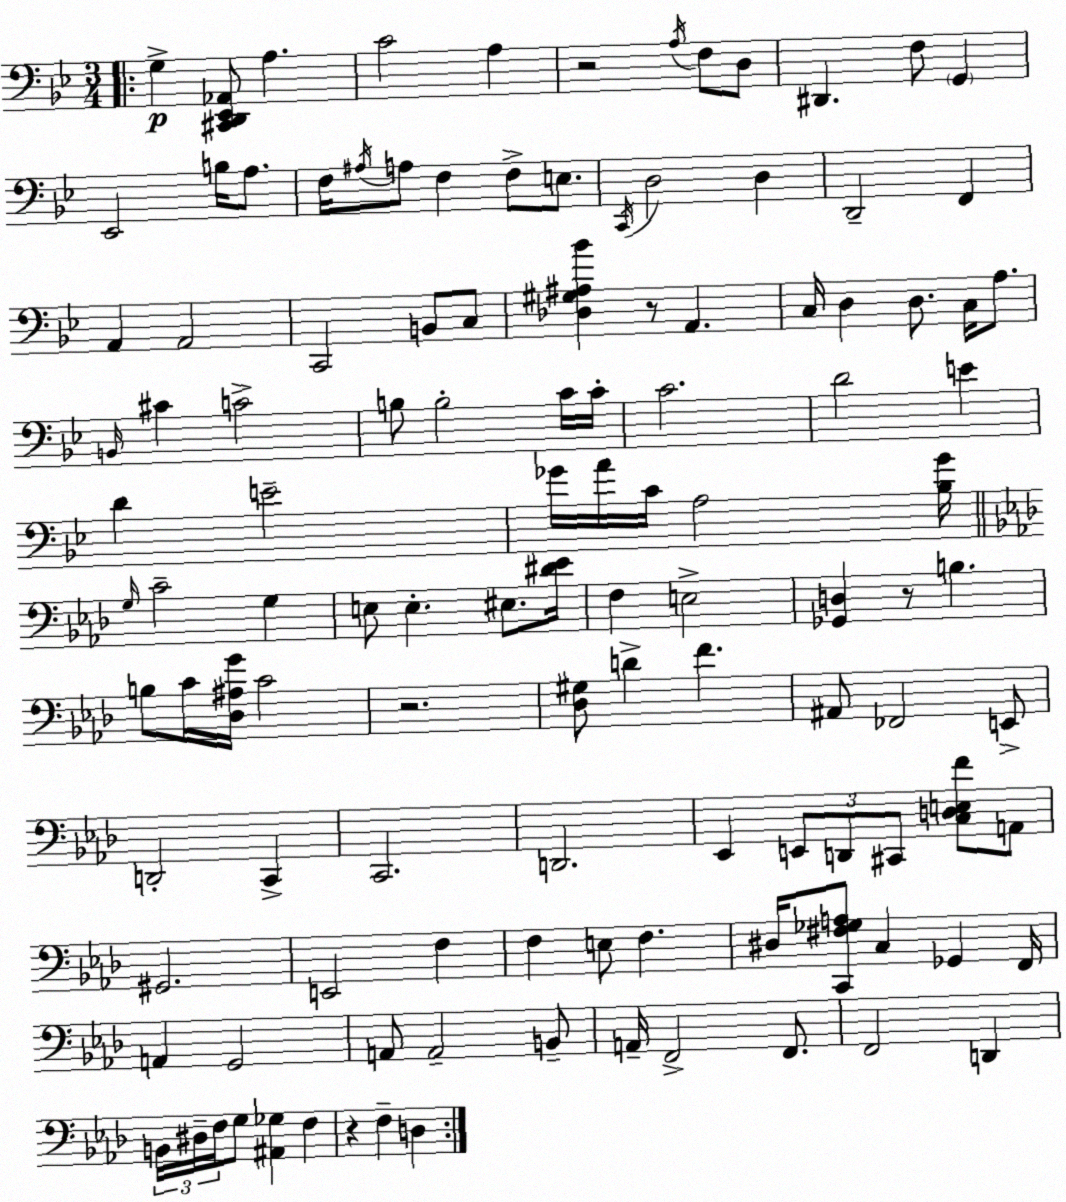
X:1
T:
M:3/4
L:1/8
K:Bb clef=bass
|: !p!!accent!G,2 [^C,,D,,E,,_A,,] =A,3 | C4 A,2 | z4 {/A,/2} F, D, | ^D,,3 F, G,,2 |
E,,4 =B,/2 A,3/2 | F,/2 {/^A,/2} =A, F,2 !accent!F, =E,3/2 | {/C,,/2} D,4 D,2 | !tenuto!D,,4 F,,2 |
A,,2 A,,4 | C,,4 =B,, C, | [_D,^G,^A,B]2 z =A,,3 | C,/2 D,2 D,3/2 C,/2 A,3/2 |
{=B,,/2} ^C2 !accent!=C4 | =B, .=B,4 C/2 .C/2 | C6 | D4 =E2 |
D2 !tenuto!=E4 | _G/2 A/2 C/2 A,4 [B,_G]/2 ||
K:Ab clef=bass
{G,/2} !tenuto!C4 G,2 | =E, .=E,3 ^E,3/2 [^D_E]/2 | F,2 !accent!=E,4 | [_G,,=D,]2 z =B,3 |
=B, C/2 [D,^A,G]/2 C4 | z6 | [D,^G,] !accent!=D2 F3 | ^A,, _F,,4 !accent!=E,, |
.=D,,4 !accent!C,,2 | C,,6 | =D,,6 | E,,2 (3=E,, =D,, ^C,, [=C,=D,=E,F] =A,, |
^G,,6 | =E,,4 F,2 | F,2 =E, F,3 | ^D,/2 [C,,^F,_G,=A,] C,2 _G,,2 =F,,/2 |
=A,,2 G,,4 | =A,, !tenuto!=A,,4 !tenuto!=B,, | !tenuto!=A,,/2 !accent!F,,4 F,,3/2 | F,,4 =D,,2 |
(3=B,,/2 !tenuto!^D,/2 F,/2 G, [^A,,_G,]2 F,2 | z2 !tenuto!F,2 =D,2 :|